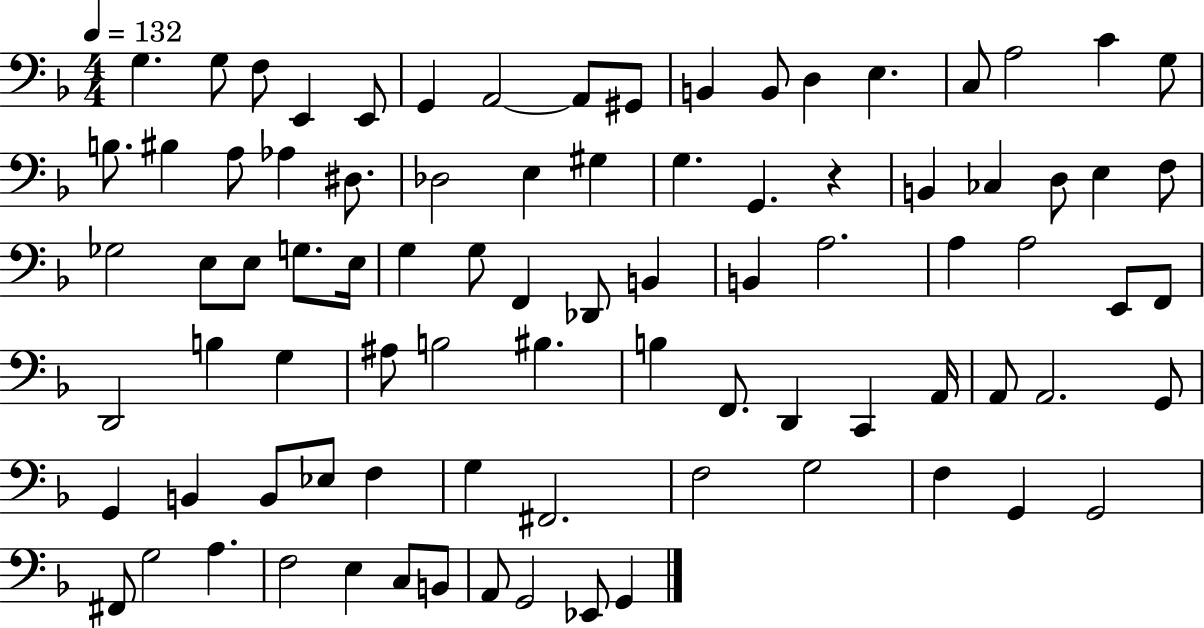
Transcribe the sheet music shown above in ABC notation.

X:1
T:
M:4/4
L:1/8
Q:1/4=132
K:F clef=bass
G,3 G, F, E,,2 E,, | G,,2 A,,4- A,, ^G,, | =B,,2 =B,, D,2 E,3 | C, A,4 C2 G, |
=B,3/2 ^B,2 A, _A,2 ^D,3/2 | _D,4 E,2 ^G,2 | G,3 G,,3 z2 | =B,,2 _C,2 D, E,2 F, |
_G,4 E, E, =G,3/2 E,/2 | G,2 G, F,,2 _D,, =B,,2 | =B,,2 A,6 | A,2 A,4 E,, F,, |
D,,4 =B,2 G,2 | ^A, =B,4 ^B,3 | =B,2 F,,3/2 D,,2 C,,2 A,,/2 | A,, A,,6 G,, |
G,,2 =B,,2 =B,, _E, F,2 | G,2 ^F,,6 | F,4 G,4 | F,2 G,,2 G,,4 |
^F,, G,4 A,3 | F,4 E,2 C, =B,, | A,, G,,4 _E,, G,,2 |]